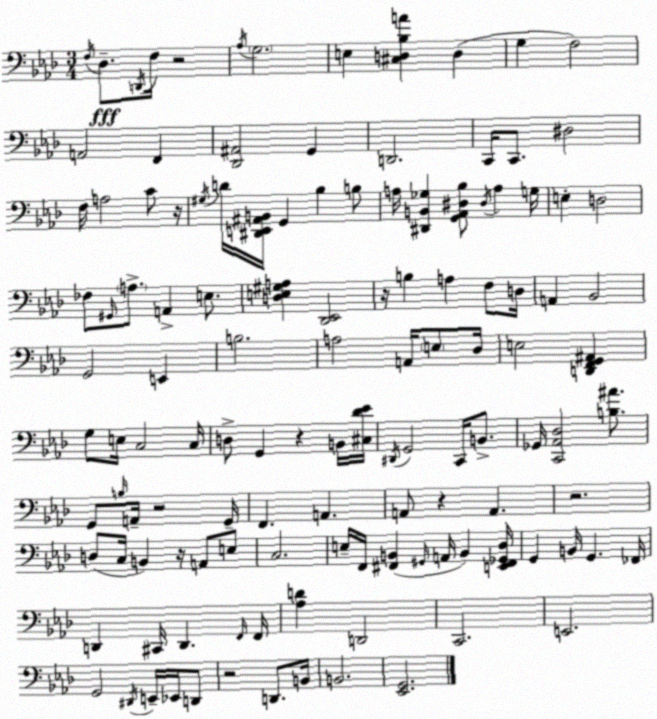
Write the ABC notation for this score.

X:1
T:
M:3/4
L:1/8
K:Fm clef=bass
{/F,/2} !fff!!tenuto!D,3/2 {/=D,,/2} F,/2 z4 | {/A,/2} G,6 | =E,2 [^C,=D,B,=A]2 (=D,2 | G,2 F,4) |
=A,,4 F,,2 | [D,,^A,,]4 G,,2 | =D,,6 | C,,/2 C,,3/2 ^D,4 |
F,/2 =A,4 C z/2 | {/^G,/2} =D/2 [^D,,=E,,^A,,=B,,]/2 =G,,2 _B,2 =B, | =A,/2 [^D,,=B,,_G,]2 [=G,,_A,,^D,_B,] {/^D,/2} =A,2 =G,/2 | .=E,2 =D,4 |
_F, {^G,,/2} !accent!=A,3/2 !accent!=A,,2 =E,3/2 | [=D,=E,^G,=A,]2 [_D,,_E,,]4 | z/2 =B,2 =A,2 F, =D,/2 | =A,,2 B,,4 |
G,,4 =E,,2 | =B,6 | =A,4 =A,,/2 =E, D,/2 | =E,4 [=D,,F,,G,,^A,,]2 |
G, =E,/2 C,4 C,/2 | !accent!=D, G,,2 z2 =B,,/2 [^C,_DE]/2 | {/^D,,/2} G,,4 C,,/2 !accent!=B,,3/2 | _G,,/2 [C,,A,,D,]4 [=B,^A]3/2 |
G,, {=B,/2} !tenuto!=A,,/2 z4 !tenuto!G,,/2 | F,,3 =A,,3 | =A,, z2 =A,,3 | z6 |
(=D, C,/2 =B,,2) z/2 =A,, =E, | C,6 | !tenuto!=E,/2 F,,/2 ([^F,,=B,,]2 {^G,,/2} =A,,/2 =B,,2) [=E,,^F,,_G,,D,]/2 | G,,2 =B,,/2 G,,3 _F,,/2 |
=D,,2 ^C,,/2 =D,,3 {F,,/2} F,,/2 | [A,=D]2 =D,,4 | C,,6 | =E,,6 |
G,,4 {/^D,,/2} !tenuto!=E,,/2 _E,,/2 =D,, | z4 =D,,3/2 =B,,/2 | =B,,6 | [E,,G,,]6 |]